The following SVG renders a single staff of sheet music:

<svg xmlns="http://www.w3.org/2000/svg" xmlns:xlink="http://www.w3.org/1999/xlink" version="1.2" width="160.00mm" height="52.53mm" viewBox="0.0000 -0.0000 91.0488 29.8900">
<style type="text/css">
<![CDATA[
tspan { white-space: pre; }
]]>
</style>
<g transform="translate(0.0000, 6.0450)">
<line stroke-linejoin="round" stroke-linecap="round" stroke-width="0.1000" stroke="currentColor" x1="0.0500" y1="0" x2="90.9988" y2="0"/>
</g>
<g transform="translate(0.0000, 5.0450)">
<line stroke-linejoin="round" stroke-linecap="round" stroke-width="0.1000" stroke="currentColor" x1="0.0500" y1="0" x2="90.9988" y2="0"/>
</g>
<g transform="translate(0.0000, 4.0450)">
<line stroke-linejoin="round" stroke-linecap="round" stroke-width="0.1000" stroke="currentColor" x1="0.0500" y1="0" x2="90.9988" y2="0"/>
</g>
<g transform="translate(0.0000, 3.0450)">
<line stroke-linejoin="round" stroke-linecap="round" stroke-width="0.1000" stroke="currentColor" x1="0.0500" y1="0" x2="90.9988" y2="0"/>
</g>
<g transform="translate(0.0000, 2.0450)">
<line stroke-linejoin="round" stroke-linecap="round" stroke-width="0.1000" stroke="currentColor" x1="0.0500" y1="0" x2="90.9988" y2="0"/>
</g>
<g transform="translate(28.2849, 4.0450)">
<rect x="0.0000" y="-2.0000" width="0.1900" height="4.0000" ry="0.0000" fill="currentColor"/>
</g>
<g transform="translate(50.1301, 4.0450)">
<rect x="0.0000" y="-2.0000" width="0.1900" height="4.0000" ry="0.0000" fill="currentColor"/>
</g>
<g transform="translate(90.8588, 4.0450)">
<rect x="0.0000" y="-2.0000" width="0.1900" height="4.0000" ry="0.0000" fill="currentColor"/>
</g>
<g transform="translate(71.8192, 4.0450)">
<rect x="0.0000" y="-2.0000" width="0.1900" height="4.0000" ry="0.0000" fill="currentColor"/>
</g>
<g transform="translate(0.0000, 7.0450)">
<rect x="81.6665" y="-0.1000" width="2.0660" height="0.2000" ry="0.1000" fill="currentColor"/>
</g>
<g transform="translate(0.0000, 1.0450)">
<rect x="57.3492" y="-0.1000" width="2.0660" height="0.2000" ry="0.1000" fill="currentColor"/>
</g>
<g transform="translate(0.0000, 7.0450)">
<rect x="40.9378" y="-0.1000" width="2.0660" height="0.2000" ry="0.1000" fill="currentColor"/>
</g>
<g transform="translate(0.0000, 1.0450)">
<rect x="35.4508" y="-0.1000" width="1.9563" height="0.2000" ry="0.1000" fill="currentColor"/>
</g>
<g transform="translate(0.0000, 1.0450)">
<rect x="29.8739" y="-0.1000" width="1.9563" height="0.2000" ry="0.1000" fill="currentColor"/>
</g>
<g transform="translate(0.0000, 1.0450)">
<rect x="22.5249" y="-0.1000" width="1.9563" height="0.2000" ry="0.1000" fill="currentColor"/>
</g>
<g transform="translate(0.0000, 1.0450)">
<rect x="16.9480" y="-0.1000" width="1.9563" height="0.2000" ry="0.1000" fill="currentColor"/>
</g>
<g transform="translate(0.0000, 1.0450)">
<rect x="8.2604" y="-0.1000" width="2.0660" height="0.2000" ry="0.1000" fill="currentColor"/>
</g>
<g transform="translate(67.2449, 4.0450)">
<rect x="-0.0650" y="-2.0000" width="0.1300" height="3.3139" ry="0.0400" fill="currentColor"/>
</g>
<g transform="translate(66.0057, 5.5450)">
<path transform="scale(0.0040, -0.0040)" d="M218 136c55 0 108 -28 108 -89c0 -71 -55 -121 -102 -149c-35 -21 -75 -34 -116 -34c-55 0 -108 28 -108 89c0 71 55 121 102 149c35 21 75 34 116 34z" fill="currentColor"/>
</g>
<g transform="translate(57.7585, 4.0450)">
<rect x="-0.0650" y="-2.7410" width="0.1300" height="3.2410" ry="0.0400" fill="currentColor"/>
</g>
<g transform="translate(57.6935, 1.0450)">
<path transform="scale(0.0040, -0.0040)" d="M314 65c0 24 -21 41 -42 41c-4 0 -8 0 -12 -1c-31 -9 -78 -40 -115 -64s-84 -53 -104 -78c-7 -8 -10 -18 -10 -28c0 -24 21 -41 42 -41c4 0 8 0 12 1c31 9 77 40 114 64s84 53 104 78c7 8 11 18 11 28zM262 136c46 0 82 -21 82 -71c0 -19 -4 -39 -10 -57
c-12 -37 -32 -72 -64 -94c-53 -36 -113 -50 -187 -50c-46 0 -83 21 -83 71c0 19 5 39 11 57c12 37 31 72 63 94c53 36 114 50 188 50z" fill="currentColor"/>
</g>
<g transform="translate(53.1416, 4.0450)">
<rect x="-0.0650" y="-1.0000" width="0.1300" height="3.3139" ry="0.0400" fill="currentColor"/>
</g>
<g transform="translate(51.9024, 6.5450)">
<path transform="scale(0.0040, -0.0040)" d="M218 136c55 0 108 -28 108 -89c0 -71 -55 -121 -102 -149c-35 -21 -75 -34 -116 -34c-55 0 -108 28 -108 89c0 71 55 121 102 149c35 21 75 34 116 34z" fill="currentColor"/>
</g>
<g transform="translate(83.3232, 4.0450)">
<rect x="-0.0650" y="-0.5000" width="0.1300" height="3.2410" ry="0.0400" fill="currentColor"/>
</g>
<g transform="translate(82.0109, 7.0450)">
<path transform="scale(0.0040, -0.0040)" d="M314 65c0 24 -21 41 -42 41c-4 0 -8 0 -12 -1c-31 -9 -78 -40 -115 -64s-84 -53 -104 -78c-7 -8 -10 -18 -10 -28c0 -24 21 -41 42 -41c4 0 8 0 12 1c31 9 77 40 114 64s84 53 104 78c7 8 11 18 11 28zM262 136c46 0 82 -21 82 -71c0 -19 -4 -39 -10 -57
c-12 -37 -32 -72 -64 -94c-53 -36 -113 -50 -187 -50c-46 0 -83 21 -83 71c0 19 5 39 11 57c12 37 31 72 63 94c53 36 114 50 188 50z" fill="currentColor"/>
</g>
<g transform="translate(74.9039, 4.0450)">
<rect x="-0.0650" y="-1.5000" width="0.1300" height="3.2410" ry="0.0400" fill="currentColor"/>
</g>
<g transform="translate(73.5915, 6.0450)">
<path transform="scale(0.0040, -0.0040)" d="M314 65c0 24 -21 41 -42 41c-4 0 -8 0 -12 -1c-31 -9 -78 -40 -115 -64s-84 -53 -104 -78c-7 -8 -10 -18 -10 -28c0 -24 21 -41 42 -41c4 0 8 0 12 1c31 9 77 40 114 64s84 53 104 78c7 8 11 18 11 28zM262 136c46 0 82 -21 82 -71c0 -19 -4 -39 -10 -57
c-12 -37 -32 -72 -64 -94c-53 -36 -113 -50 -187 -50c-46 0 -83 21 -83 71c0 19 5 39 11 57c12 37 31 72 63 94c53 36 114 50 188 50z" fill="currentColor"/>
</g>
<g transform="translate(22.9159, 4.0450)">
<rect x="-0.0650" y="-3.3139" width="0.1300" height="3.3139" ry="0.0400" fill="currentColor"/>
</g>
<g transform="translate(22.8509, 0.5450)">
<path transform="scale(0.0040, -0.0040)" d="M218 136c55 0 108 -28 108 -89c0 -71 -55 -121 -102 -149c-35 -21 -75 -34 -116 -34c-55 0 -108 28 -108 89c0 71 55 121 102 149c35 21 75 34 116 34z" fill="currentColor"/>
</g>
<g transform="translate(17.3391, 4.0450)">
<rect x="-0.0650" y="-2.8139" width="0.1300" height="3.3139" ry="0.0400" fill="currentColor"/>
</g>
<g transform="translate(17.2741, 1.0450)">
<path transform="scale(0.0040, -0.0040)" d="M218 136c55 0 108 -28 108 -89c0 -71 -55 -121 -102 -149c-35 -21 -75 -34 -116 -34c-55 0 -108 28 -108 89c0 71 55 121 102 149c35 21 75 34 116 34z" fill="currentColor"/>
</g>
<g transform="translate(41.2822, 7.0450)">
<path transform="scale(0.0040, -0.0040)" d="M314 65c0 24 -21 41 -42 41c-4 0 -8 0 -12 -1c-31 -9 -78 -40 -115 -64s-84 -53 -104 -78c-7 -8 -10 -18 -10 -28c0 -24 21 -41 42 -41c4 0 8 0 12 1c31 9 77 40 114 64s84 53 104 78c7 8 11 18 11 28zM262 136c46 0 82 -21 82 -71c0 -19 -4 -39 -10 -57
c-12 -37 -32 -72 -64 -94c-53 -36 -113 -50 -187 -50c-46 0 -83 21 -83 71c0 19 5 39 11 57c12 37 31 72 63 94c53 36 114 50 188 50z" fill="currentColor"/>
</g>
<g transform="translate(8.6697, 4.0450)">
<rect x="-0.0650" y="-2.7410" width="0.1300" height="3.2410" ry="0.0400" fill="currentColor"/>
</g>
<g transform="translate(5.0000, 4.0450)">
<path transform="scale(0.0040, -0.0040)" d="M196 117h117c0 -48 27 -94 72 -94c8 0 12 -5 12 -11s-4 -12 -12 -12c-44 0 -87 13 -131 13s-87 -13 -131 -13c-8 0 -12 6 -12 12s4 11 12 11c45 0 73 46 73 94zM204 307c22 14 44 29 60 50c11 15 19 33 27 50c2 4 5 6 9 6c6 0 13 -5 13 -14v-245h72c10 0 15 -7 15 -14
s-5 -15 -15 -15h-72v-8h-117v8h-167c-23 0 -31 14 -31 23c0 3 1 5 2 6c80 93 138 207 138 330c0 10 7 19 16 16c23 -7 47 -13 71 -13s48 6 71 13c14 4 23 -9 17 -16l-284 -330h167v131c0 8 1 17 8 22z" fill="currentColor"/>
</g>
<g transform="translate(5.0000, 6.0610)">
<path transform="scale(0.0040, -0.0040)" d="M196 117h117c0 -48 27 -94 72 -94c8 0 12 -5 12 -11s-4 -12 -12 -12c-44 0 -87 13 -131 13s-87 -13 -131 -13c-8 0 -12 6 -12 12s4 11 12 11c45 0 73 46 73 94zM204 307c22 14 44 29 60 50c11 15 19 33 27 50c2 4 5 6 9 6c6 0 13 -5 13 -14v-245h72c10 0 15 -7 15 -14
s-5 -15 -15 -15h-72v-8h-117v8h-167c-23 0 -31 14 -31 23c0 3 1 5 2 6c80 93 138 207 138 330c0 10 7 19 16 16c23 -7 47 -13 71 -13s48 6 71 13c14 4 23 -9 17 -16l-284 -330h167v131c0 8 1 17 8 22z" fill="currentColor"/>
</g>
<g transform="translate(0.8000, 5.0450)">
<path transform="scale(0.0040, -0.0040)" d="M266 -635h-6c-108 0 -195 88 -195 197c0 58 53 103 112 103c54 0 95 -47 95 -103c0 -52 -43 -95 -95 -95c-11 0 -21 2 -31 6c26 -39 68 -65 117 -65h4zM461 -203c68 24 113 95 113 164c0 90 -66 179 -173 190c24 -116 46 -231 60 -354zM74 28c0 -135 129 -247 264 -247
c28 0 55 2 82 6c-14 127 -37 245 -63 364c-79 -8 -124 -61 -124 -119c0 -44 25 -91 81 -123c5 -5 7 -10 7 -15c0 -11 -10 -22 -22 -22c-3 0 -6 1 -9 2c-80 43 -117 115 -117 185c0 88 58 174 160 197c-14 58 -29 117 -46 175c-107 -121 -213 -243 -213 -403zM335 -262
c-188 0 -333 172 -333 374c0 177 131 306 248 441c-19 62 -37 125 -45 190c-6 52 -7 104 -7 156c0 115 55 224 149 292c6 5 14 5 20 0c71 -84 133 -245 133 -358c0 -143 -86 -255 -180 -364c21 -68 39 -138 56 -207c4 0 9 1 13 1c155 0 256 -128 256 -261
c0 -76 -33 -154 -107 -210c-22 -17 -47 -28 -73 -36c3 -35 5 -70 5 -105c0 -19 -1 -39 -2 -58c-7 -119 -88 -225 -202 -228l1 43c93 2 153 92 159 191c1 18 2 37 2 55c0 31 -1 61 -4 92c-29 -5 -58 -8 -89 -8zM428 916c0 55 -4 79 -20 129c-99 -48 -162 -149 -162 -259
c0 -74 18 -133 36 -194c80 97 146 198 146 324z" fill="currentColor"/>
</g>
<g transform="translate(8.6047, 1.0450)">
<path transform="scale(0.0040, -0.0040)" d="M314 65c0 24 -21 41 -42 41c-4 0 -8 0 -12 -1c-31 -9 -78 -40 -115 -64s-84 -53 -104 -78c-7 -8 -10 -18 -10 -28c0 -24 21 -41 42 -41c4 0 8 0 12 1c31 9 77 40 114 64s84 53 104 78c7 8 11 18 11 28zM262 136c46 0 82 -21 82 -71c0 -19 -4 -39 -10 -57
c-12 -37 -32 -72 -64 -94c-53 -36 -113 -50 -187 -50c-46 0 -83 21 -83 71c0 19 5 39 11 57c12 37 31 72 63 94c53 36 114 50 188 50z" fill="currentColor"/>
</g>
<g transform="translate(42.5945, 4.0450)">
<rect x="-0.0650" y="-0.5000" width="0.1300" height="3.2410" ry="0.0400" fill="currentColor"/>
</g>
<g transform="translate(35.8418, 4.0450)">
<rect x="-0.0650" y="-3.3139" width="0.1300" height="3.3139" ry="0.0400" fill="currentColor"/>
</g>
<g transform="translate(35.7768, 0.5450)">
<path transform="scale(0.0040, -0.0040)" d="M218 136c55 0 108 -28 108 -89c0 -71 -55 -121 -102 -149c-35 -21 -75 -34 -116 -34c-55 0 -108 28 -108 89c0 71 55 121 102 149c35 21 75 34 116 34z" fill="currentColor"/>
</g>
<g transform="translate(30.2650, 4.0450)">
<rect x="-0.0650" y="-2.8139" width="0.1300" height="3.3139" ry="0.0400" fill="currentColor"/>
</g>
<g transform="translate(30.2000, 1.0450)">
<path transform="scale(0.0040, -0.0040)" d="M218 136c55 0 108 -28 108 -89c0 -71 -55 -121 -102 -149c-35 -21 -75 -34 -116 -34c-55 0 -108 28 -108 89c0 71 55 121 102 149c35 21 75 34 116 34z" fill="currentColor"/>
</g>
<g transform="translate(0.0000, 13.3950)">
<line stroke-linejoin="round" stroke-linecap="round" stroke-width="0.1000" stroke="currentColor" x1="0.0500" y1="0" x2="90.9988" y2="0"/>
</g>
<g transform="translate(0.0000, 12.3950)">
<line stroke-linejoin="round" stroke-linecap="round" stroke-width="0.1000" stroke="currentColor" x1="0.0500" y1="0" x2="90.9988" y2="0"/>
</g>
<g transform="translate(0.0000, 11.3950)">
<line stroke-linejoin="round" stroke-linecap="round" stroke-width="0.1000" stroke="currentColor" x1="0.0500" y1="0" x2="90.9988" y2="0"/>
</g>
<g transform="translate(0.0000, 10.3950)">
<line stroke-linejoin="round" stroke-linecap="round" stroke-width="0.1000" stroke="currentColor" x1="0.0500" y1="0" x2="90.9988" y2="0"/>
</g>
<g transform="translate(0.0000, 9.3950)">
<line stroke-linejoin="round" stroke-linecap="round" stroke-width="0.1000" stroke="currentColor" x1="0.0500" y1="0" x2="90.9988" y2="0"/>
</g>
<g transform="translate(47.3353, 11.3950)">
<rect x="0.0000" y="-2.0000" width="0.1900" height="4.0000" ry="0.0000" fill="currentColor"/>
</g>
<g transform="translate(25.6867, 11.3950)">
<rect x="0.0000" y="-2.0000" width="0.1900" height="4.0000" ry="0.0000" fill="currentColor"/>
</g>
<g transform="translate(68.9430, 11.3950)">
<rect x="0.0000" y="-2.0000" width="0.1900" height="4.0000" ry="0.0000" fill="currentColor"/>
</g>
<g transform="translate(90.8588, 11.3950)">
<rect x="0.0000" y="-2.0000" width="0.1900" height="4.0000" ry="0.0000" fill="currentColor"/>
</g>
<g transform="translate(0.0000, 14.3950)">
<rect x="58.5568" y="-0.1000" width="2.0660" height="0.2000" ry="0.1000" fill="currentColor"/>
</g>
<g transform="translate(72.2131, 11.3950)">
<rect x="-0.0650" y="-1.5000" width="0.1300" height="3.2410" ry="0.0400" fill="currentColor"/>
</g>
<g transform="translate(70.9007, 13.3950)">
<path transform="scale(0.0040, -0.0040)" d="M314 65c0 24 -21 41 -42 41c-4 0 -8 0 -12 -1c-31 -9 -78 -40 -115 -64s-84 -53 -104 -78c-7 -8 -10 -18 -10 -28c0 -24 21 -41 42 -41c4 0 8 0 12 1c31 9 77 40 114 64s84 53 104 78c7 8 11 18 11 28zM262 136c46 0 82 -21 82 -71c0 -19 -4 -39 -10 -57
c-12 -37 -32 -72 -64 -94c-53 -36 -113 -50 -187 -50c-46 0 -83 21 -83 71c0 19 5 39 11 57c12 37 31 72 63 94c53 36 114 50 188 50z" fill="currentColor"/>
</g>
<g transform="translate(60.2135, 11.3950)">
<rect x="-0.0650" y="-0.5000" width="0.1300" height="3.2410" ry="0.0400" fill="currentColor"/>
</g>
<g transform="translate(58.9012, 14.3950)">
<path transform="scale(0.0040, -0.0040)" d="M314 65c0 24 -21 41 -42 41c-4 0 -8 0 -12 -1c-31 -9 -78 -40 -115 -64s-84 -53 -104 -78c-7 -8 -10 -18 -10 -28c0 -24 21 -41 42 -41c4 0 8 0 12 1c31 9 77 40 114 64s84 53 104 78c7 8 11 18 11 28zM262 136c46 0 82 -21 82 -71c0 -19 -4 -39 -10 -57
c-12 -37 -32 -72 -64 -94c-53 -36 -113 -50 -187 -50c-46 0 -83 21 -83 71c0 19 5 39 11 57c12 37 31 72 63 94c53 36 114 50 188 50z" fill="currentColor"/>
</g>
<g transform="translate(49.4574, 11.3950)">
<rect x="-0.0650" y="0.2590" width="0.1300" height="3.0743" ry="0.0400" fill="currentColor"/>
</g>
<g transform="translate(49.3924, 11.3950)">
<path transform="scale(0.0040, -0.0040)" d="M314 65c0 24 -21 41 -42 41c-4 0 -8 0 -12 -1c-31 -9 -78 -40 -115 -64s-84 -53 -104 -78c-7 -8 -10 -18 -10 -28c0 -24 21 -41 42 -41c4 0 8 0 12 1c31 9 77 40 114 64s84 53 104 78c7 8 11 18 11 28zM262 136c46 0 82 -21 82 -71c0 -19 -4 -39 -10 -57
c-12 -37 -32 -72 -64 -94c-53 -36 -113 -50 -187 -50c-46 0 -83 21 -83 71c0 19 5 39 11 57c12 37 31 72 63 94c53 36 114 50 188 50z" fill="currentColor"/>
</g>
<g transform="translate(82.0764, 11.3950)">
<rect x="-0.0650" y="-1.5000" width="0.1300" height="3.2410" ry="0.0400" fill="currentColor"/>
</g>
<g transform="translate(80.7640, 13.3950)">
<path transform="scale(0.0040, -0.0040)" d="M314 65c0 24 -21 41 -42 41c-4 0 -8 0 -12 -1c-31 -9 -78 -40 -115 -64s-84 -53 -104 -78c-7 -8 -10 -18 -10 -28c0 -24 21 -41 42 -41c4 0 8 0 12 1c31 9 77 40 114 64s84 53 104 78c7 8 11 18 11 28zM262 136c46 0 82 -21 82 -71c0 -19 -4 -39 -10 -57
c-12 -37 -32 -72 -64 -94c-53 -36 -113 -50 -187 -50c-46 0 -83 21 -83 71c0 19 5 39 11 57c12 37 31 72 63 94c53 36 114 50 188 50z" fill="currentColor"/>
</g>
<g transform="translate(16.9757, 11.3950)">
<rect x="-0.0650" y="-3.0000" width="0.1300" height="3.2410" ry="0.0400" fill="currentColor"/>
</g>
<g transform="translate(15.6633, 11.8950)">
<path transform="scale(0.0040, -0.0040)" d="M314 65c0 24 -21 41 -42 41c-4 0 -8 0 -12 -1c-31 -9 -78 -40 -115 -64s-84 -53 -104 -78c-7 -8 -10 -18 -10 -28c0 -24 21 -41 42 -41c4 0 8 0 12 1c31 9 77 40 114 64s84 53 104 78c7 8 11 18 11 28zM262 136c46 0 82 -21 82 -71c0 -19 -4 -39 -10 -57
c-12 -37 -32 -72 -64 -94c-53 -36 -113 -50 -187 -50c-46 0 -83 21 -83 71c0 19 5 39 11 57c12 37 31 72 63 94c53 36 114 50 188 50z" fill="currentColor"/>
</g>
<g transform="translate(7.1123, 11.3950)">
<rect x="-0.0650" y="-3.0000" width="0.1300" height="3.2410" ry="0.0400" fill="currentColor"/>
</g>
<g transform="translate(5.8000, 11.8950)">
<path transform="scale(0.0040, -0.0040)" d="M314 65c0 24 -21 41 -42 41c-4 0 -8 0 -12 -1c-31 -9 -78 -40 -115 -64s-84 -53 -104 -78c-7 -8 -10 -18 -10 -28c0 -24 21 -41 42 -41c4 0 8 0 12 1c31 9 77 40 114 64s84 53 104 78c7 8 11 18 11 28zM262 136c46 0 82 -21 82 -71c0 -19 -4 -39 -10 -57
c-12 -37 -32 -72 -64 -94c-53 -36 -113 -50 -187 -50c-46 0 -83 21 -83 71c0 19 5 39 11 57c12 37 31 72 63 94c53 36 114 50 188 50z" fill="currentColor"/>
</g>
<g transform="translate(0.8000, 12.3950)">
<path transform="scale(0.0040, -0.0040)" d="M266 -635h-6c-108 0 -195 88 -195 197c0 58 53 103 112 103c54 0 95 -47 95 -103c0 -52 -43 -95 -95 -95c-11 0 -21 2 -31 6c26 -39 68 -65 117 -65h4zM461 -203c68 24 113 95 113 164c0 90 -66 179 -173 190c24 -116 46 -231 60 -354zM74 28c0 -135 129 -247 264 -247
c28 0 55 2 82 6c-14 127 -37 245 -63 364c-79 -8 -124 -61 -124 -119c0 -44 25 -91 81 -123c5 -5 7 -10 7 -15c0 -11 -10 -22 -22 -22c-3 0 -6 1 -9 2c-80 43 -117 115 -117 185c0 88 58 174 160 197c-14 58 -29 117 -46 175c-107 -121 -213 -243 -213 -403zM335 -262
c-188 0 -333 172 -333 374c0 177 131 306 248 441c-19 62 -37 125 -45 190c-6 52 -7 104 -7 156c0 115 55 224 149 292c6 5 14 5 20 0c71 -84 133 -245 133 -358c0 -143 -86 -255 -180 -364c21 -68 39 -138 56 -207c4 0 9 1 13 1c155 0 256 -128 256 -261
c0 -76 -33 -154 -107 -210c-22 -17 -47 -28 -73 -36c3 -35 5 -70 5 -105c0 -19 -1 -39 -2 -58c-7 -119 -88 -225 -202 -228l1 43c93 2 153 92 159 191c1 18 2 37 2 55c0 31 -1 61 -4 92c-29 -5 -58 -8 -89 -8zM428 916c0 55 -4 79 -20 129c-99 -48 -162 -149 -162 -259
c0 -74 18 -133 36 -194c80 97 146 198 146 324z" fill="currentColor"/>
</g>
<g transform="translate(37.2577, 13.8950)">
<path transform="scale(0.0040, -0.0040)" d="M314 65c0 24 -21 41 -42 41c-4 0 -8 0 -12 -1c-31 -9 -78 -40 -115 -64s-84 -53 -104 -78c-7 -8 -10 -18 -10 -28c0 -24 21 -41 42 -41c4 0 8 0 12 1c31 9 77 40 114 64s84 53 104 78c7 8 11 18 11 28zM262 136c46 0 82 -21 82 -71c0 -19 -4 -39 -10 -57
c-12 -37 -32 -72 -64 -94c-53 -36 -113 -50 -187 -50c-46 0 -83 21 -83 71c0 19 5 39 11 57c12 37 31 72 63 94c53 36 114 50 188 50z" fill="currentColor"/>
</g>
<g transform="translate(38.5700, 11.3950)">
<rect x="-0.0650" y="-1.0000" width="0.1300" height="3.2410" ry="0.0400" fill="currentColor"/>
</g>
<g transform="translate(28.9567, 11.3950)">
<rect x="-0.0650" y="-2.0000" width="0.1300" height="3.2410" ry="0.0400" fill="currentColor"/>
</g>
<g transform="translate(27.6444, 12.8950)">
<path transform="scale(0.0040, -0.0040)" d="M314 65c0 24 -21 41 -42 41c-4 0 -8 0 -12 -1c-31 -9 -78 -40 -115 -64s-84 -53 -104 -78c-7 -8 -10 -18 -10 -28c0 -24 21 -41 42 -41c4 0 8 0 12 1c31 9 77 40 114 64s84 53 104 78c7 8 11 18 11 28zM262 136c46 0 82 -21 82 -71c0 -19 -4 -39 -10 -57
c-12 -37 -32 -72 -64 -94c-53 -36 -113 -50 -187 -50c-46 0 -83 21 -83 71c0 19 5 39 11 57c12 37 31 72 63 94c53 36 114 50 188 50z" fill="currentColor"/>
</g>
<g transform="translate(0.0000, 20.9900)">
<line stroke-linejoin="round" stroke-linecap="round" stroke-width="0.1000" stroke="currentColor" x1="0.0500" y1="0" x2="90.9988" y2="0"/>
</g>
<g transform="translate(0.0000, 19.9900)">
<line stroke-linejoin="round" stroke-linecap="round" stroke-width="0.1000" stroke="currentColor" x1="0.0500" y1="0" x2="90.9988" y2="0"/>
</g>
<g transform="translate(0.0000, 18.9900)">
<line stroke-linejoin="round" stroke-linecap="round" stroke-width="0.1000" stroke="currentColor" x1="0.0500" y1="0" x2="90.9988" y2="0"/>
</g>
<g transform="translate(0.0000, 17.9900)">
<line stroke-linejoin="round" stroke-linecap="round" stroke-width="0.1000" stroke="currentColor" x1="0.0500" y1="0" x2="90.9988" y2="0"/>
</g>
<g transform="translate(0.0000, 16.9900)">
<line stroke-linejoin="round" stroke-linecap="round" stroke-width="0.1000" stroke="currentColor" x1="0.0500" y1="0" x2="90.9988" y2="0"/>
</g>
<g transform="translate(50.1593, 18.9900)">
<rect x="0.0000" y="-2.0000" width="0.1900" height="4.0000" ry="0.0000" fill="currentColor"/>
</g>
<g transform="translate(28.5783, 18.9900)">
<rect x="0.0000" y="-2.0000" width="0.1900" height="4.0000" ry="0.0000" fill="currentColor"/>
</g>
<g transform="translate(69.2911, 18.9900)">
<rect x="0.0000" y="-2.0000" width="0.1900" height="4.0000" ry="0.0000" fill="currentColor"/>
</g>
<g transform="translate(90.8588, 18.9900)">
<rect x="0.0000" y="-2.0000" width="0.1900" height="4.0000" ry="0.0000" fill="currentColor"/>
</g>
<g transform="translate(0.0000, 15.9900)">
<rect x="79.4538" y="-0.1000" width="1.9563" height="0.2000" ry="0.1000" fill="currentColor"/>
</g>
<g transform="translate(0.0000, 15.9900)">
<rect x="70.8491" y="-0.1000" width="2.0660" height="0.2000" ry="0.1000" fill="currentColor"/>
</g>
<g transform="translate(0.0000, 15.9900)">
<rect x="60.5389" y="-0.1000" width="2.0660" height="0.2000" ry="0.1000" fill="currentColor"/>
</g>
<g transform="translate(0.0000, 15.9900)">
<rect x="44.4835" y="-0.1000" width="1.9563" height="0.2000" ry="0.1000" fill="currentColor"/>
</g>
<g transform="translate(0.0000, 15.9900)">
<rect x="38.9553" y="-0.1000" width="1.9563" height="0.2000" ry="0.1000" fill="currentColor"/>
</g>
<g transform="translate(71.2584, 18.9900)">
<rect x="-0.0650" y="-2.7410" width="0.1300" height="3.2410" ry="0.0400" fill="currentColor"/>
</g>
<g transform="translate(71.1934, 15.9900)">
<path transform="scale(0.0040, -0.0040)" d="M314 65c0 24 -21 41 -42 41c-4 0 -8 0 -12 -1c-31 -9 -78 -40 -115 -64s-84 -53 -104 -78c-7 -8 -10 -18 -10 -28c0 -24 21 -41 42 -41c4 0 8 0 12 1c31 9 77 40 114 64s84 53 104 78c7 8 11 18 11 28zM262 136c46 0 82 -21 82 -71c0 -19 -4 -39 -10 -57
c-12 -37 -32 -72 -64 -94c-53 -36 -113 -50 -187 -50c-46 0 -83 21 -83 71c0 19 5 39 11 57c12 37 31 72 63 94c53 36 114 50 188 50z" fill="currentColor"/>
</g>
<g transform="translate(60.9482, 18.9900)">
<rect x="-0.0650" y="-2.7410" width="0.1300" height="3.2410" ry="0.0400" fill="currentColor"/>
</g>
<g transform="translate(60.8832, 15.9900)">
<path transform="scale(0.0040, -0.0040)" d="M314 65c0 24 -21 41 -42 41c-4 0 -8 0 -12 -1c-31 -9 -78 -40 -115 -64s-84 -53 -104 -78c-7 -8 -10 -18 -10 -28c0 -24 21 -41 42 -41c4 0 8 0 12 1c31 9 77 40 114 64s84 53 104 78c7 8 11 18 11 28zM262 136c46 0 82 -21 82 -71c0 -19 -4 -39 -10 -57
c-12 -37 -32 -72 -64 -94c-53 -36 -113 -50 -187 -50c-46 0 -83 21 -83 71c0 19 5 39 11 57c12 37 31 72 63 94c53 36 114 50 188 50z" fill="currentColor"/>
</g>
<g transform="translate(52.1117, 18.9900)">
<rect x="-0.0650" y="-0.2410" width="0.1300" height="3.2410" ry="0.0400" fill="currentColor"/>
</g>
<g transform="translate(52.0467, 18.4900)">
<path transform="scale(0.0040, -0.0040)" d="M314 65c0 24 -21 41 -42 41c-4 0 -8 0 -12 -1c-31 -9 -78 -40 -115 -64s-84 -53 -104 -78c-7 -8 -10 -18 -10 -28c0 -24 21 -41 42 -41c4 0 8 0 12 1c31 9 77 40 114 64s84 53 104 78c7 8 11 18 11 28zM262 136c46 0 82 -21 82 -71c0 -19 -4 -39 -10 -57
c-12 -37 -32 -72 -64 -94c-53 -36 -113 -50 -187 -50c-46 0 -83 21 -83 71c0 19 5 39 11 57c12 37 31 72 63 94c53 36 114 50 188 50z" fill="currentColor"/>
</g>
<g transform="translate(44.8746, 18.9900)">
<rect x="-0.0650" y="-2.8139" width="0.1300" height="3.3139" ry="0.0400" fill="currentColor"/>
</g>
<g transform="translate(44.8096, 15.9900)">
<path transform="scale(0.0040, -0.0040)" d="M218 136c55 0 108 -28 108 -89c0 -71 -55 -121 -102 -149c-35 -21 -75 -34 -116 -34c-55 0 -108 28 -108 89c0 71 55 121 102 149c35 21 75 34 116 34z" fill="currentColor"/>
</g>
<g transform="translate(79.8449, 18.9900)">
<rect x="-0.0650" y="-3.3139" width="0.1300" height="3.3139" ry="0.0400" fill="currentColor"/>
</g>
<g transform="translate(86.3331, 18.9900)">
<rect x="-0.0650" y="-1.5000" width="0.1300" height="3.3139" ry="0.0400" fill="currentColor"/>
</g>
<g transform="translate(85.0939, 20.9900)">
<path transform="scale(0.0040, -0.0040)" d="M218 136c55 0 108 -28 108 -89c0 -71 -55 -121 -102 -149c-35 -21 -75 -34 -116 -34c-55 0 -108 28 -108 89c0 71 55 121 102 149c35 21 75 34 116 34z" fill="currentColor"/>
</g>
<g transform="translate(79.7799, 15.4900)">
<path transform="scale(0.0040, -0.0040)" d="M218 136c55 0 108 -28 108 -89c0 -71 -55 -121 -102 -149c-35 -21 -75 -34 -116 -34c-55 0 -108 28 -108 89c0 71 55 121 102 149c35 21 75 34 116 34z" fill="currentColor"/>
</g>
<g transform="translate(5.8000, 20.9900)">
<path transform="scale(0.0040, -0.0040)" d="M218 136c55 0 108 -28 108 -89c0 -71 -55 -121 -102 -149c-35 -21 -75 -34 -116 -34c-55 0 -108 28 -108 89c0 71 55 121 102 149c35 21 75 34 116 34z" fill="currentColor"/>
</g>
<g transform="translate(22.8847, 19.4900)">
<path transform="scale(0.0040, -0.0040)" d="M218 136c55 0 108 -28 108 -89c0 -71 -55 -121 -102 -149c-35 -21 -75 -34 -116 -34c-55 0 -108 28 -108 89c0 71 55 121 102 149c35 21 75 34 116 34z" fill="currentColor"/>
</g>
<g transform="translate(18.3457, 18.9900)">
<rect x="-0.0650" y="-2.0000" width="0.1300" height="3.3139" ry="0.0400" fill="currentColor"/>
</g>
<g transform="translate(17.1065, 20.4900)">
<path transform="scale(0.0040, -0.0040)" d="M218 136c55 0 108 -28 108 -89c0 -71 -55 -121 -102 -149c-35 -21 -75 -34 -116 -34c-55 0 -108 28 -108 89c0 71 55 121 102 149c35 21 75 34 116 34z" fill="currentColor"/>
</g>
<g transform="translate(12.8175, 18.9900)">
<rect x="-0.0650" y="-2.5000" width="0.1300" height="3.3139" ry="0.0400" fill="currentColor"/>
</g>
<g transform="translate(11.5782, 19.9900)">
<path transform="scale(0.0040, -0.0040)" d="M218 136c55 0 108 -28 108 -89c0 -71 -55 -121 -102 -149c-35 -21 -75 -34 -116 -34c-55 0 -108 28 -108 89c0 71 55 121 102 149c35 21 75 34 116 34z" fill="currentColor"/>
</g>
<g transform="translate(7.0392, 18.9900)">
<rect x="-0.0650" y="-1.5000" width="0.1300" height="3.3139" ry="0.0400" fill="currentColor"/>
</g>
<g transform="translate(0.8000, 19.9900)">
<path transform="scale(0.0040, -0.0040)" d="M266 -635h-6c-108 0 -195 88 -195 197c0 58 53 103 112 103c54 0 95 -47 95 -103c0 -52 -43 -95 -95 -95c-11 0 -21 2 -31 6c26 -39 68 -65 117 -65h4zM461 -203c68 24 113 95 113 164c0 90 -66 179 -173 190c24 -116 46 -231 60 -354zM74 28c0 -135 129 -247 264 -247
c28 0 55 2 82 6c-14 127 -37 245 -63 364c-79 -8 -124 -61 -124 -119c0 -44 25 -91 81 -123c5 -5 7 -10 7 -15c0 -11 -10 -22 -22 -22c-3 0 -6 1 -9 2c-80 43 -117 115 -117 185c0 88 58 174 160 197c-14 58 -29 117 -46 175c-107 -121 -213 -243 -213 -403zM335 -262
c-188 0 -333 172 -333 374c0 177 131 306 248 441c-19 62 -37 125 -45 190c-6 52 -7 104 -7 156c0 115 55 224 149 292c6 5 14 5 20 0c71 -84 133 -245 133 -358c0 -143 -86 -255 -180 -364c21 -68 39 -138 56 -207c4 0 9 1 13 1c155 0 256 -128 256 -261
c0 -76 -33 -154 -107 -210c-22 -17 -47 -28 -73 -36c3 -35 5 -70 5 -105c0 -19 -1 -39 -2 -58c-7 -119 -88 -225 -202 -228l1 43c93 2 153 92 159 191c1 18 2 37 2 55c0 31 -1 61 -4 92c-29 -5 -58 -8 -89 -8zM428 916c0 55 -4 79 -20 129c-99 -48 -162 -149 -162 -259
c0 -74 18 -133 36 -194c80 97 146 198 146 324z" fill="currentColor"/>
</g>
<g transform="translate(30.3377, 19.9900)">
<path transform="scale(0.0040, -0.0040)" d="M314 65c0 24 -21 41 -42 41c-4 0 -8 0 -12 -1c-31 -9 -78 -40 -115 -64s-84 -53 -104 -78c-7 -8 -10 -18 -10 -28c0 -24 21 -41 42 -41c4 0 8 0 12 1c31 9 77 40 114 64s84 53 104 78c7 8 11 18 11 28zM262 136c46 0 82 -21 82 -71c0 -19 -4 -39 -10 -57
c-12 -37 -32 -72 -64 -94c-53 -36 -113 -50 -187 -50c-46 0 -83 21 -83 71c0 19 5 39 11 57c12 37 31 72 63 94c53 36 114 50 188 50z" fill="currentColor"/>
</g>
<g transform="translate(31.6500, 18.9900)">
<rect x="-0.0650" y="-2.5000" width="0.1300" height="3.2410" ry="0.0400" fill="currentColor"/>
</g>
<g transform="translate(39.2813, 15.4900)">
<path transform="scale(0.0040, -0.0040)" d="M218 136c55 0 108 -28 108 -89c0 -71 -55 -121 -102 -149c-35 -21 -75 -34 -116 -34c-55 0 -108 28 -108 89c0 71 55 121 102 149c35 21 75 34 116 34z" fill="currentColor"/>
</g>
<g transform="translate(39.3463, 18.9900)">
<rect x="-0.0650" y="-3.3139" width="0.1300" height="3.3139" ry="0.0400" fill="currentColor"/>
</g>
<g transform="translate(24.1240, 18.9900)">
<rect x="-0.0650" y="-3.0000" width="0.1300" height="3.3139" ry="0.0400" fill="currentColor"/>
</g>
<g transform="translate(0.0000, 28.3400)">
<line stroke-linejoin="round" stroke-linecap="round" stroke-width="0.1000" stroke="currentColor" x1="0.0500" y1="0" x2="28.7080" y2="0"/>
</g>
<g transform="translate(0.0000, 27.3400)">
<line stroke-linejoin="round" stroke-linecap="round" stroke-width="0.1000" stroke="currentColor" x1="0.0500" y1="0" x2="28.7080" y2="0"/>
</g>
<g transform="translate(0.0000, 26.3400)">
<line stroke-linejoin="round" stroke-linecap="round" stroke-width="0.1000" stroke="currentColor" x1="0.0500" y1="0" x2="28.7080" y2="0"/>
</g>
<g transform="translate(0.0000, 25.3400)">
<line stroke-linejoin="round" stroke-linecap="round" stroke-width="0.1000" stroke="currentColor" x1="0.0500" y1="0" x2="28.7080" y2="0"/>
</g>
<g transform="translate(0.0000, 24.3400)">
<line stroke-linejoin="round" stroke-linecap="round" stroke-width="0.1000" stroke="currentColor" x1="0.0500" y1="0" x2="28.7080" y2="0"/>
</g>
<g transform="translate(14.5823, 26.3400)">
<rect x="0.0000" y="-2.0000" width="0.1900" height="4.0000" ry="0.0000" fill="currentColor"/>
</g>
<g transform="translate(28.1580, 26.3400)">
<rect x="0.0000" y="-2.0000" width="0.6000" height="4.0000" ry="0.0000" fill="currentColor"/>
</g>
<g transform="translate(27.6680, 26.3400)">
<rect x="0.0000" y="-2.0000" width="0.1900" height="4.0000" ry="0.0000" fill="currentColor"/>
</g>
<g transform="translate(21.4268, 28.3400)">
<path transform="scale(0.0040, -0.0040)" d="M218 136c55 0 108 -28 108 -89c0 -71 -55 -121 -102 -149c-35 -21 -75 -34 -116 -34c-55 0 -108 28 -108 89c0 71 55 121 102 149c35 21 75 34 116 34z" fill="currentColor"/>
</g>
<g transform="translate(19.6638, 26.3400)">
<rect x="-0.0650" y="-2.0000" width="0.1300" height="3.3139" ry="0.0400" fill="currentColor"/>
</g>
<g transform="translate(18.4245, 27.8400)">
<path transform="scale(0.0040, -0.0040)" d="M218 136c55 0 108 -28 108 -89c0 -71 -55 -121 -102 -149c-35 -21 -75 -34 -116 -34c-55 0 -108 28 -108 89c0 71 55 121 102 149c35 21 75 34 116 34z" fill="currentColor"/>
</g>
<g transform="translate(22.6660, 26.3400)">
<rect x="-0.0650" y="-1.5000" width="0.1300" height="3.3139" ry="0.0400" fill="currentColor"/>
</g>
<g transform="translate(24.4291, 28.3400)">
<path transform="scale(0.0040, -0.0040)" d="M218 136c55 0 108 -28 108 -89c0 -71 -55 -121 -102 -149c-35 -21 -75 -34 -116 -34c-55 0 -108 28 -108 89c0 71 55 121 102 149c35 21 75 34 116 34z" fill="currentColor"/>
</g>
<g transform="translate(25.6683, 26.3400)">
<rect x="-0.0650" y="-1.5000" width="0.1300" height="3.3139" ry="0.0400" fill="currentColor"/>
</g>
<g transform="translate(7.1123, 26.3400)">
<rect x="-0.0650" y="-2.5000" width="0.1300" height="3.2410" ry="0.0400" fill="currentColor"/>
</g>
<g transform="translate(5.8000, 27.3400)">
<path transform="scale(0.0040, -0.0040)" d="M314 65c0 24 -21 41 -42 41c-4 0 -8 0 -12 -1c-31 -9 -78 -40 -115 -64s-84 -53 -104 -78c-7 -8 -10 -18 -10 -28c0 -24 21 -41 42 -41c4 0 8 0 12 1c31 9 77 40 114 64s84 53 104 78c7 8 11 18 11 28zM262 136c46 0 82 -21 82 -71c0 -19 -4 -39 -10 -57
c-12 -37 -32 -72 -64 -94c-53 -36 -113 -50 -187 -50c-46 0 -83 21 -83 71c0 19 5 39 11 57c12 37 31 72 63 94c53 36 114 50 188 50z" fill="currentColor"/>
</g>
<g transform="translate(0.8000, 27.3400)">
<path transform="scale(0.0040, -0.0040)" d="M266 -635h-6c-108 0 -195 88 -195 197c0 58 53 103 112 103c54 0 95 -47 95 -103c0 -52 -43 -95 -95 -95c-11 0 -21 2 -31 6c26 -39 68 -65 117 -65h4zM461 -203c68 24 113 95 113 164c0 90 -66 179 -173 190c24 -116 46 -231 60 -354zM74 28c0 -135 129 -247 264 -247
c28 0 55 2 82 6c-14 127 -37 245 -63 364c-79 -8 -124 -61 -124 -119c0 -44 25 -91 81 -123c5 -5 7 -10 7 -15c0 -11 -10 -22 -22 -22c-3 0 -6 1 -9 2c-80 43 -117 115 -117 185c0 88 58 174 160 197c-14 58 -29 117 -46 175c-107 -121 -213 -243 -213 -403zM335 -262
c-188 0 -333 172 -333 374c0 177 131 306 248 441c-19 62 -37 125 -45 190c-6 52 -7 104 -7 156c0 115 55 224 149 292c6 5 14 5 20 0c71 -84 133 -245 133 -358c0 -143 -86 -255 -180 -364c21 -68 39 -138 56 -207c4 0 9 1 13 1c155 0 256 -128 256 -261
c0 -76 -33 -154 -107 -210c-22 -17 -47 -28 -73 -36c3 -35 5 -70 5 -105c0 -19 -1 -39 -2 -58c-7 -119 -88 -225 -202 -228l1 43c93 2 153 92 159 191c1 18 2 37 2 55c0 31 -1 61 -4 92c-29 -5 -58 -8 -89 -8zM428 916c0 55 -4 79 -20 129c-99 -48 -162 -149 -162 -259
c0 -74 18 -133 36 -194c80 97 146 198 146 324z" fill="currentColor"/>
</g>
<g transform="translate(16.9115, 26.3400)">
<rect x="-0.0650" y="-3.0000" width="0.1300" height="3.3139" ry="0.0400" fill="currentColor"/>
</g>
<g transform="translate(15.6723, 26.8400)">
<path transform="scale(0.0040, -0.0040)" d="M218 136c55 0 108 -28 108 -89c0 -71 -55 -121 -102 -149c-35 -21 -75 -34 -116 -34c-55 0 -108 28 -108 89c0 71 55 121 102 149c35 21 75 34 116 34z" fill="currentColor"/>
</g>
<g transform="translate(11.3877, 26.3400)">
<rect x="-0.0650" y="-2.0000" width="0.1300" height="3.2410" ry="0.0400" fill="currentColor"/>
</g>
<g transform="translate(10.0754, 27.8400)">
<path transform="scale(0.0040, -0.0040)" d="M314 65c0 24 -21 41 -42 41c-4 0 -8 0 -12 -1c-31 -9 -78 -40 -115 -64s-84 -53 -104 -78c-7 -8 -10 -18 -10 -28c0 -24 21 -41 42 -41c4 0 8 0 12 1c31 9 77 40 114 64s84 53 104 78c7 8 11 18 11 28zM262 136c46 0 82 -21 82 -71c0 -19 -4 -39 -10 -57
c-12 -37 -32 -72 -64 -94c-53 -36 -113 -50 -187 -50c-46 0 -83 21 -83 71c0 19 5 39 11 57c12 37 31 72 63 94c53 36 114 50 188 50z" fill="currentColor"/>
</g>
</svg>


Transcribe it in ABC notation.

X:1
T:
M:4/4
L:1/8
K:C
a4 a2 b2 | a2 b2 C4 | D2 a4 F2 | E4 C4 |
A4 A4 | F4 D4 | B4 C4 | E4 E4 |
E2 G2 F2 A2 | G4 b2 a2 | c4 a4 | a4 b2 E2 |
G4 F4 | A2 F2 E2 E2 |]